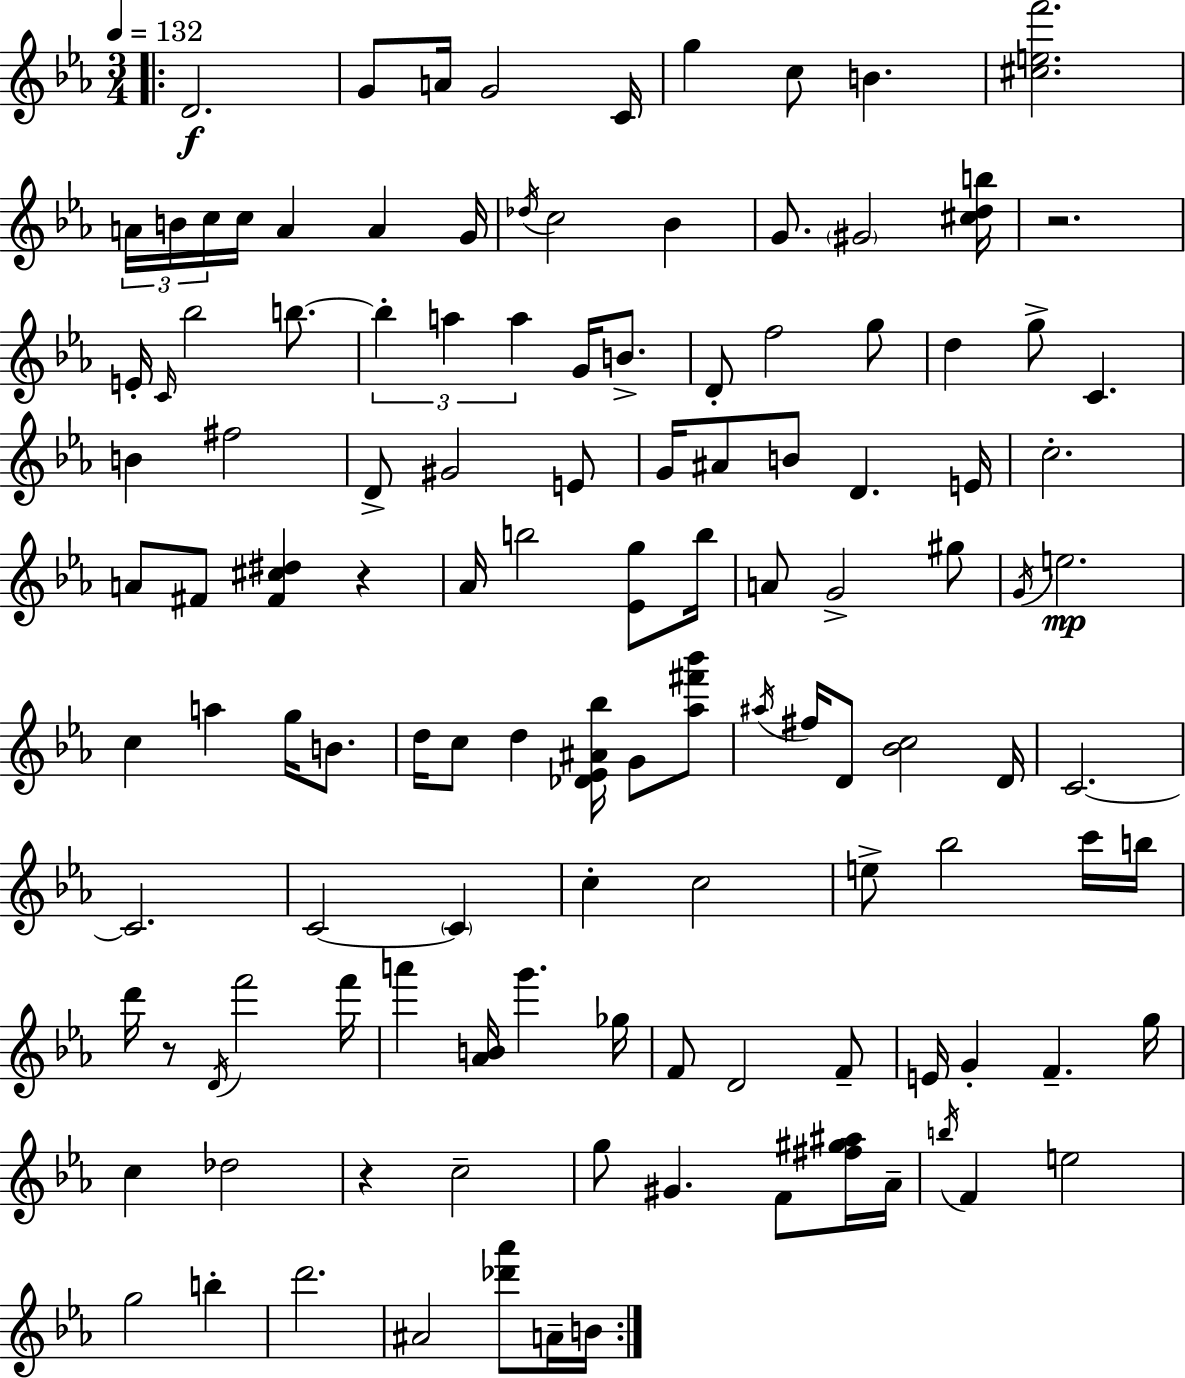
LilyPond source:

{
  \clef treble
  \numericTimeSignature
  \time 3/4
  \key c \minor
  \tempo 4 = 132
  \repeat volta 2 { \bar ".|:" d'2.\f | g'8 a'16 g'2 c'16 | g''4 c''8 b'4. | <cis'' e'' f'''>2. | \break \tuplet 3/2 { a'16 b'16 c''16 } c''16 a'4 a'4 g'16 | \acciaccatura { des''16 } c''2 bes'4 | g'8. \parenthesize gis'2 <cis'' d'' b''>16 | r2. | \break e'16-. \grace { c'16 } bes''2 b''8.~ | \tuplet 3/2 { b''4-. a''4 a''4 } g'16 b'8.-> | d'8-. f''2 g''8 | d''4 g''8-> c'4. | \break b'4 fis''2 | d'8-> gis'2 e'8 | g'16 ais'8 b'8 d'4. e'16 | c''2.-. | \break a'8 fis'8 <fis' cis'' dis''>4 r4 | aes'16 b''2 <ees' g''>8 b''16 | a'8 g'2-> gis''8 | \acciaccatura { g'16 } e''2.\mp | \break c''4 a''4 g''16 b'8. | d''16 c''8 d''4 <des' ees' ais' bes''>16 g'8 <aes'' fis''' bes'''>8 | \acciaccatura { ais''16 } fis''16 d'8 <bes' c''>2 d'16 | c'2.~ | \break c'2. | c'2~ \parenthesize c'4 | c''4-. c''2 | e''8-> bes''2 c'''16 b''16 | \break d'''16 r8 \acciaccatura { d'16 } f'''2 f'''16 | a'''4 <aes' b'>16 g'''4. ges''16 | f'8 d'2 f'8-- | e'16 g'4-. f'4.-- g''16 | \break c''4 des''2 | r4 c''2-- | g''8 gis'4. f'8 <fis'' gis'' ais''>16 aes'16-- | \acciaccatura { b''16 } f'4 e''2 | \break g''2 b''4-. | d'''2. | ais'2 <des''' aes'''>8 a'16-- b'16 | }
}